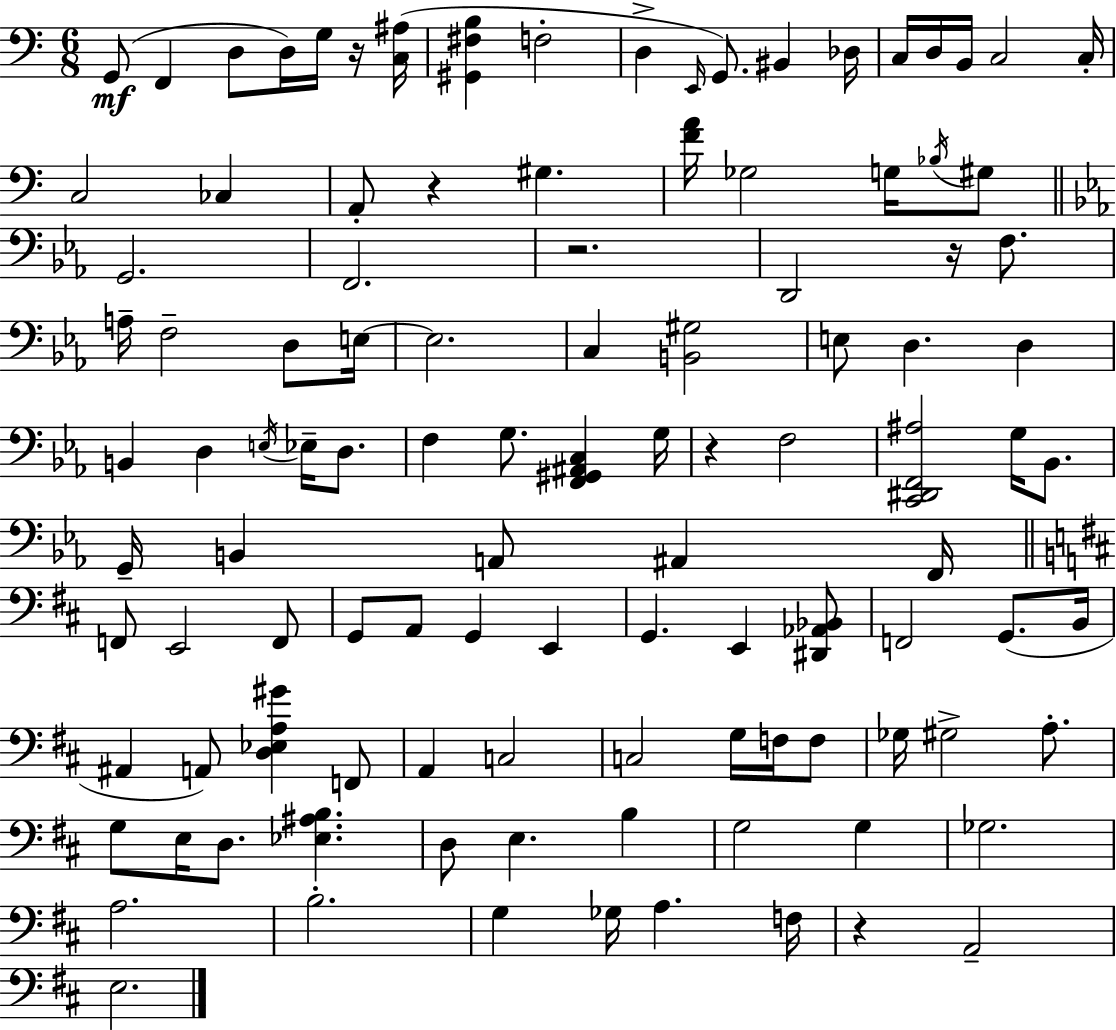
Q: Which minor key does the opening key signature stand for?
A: A minor